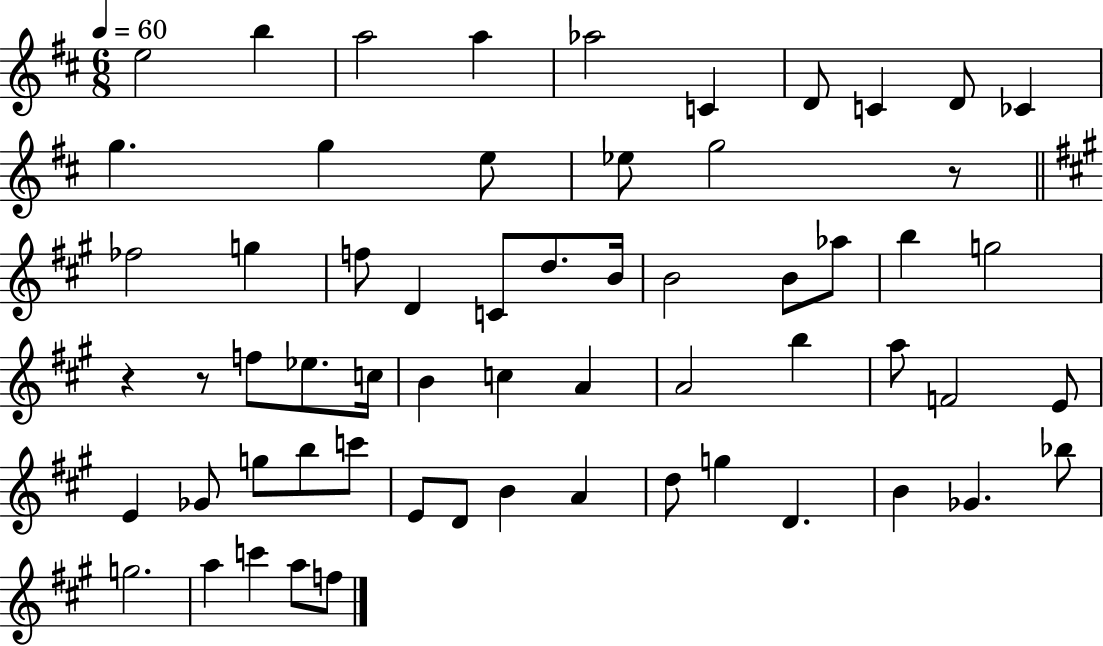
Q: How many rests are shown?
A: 3